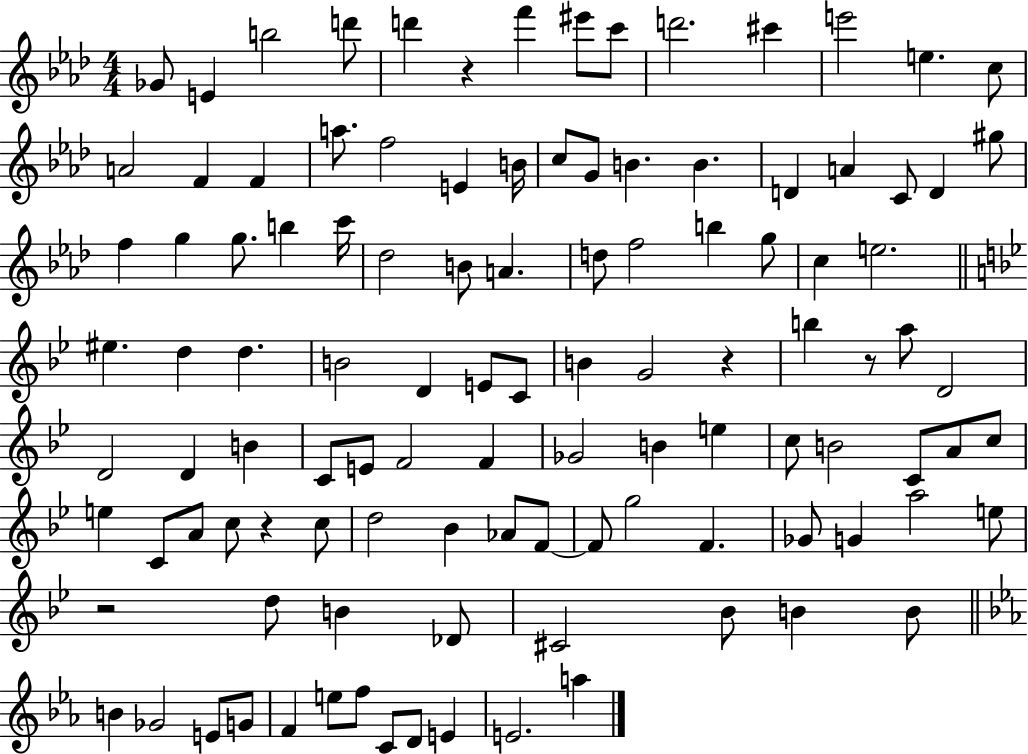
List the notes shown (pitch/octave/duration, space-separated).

Gb4/e E4/q B5/h D6/e D6/q R/q F6/q E#6/e C6/e D6/h. C#6/q E6/h E5/q. C5/e A4/h F4/q F4/q A5/e. F5/h E4/q B4/s C5/e G4/e B4/q. B4/q. D4/q A4/q C4/e D4/q G#5/e F5/q G5/q G5/e. B5/q C6/s Db5/h B4/e A4/q. D5/e F5/h B5/q G5/e C5/q E5/h. E#5/q. D5/q D5/q. B4/h D4/q E4/e C4/e B4/q G4/h R/q B5/q R/e A5/e D4/h D4/h D4/q B4/q C4/e E4/e F4/h F4/q Gb4/h B4/q E5/q C5/e B4/h C4/e A4/e C5/e E5/q C4/e A4/e C5/e R/q C5/e D5/h Bb4/q Ab4/e F4/e F4/e G5/h F4/q. Gb4/e G4/q A5/h E5/e R/h D5/e B4/q Db4/e C#4/h Bb4/e B4/q B4/e B4/q Gb4/h E4/e G4/e F4/q E5/e F5/e C4/e D4/e E4/q E4/h. A5/q